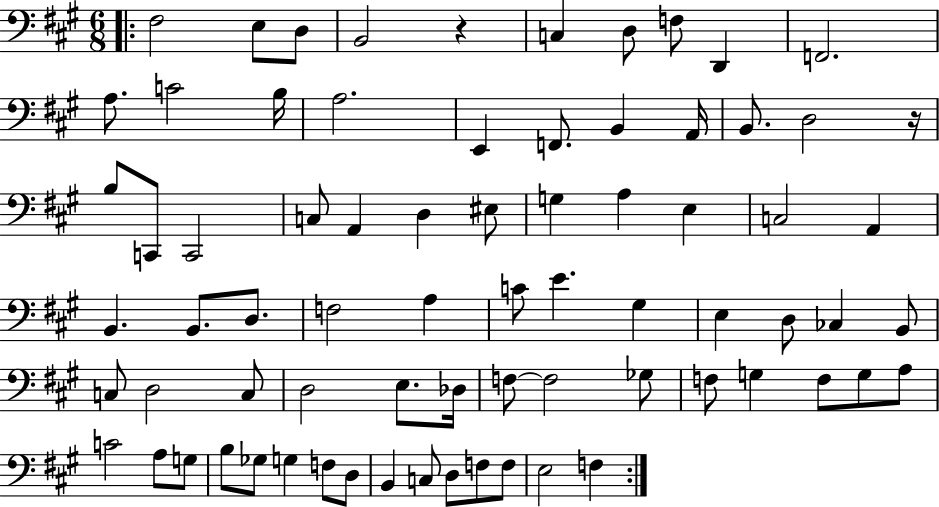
F#3/h E3/e D3/e B2/h R/q C3/q D3/e F3/e D2/q F2/h. A3/e. C4/h B3/s A3/h. E2/q F2/e. B2/q A2/s B2/e. D3/h R/s B3/e C2/e C2/h C3/e A2/q D3/q E#3/e G3/q A3/q E3/q C3/h A2/q B2/q. B2/e. D3/e. F3/h A3/q C4/e E4/q. G#3/q E3/q D3/e Cb3/q B2/e C3/e D3/h C3/e D3/h E3/e. Db3/s F3/e F3/h Gb3/e F3/e G3/q F3/e G3/e A3/e C4/h A3/e G3/e B3/e Gb3/e G3/q F3/e D3/e B2/q C3/e D3/e F3/e F3/e E3/h F3/q